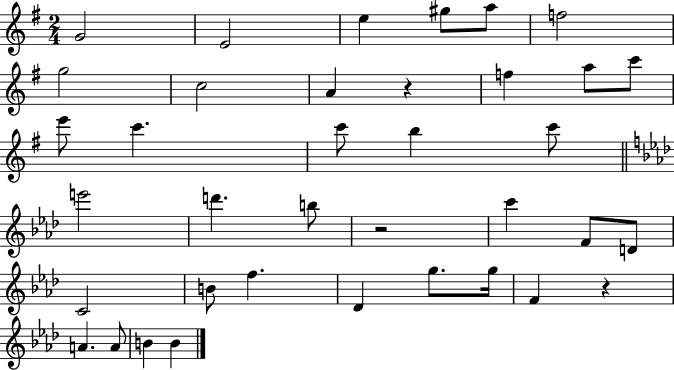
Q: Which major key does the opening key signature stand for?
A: G major